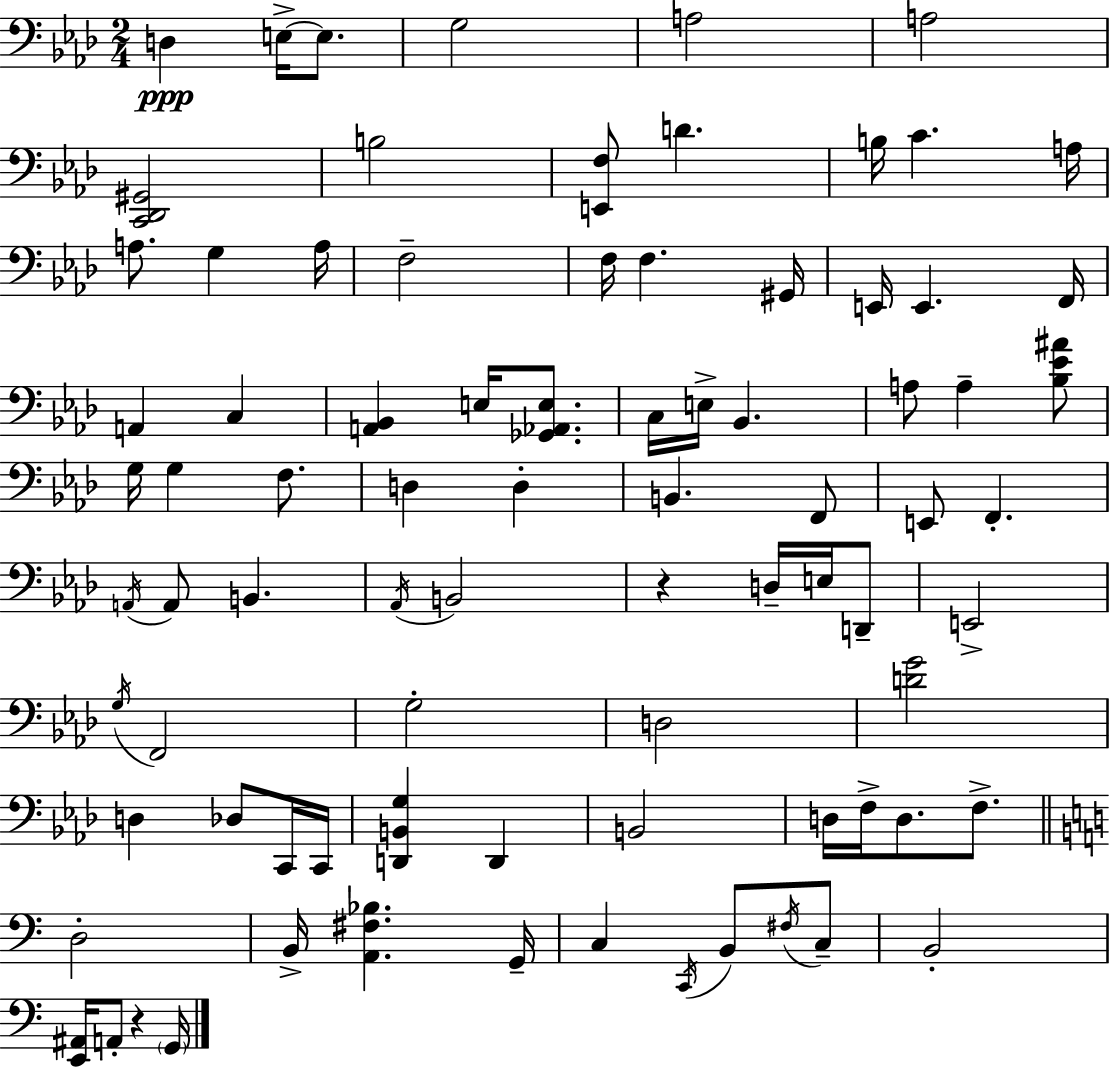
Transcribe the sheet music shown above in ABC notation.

X:1
T:
M:2/4
L:1/8
K:Ab clef=bass
!ppp!=D,2 !accent!=E,/2- =E,3/2 | G,4 | =A,4 | =A,4 |
[C,,D,,^G,,]4 | =B,4 | [=E,,F,] =D3 | =B,/2 C3 =A,/2 |
=A,3/2 G,2 =A,/2 | !tenuto!F,4 | F,/2 F,3 ^G,,/2 | =E,,/2 =E,,3 F,,/2 |
=A,,2 C,2 | [=A,,B,,]2 =E,/2 [_G,,_A,,=E,]3/2 | C,/2 !accent!=E,/2 B,,3 | =A, !tenuto!=A,2 [B,E^A] |
G,/2 G,2 F,3/2 | =D,2 .=D,2 | =B,,3 F,, | =E,, .F,,3 |
{/=A,,/2} =A,, =B,,3 | {/A,,/2} =B,,4 | z2 !tenuto!=D,/2 =E,/2 !tenuto!=D,, | !accent!=E,,4 |
{/G,/2} F,,4 | .G,4 | =D,4 | [=DG]4 |
=D,2 _D, C,,/2 C,,/2 | [=D,,=B,,G,]2 =D,,2 | =B,,4 | =D,/2 !accent!F,/2 =D,3/2 !accent!F,3/2 ||
K:C clef=bass
.D,4 | !accent!B,,/2 [A,,^F,_B,]3 !tenuto!G,,/2 | C,2 {/C,,/2} B,, {/^F,/2} !tenuto!C, | .B,,4 |
[E,,^A,,]/2 .=A,, z2 G,,/2 |]